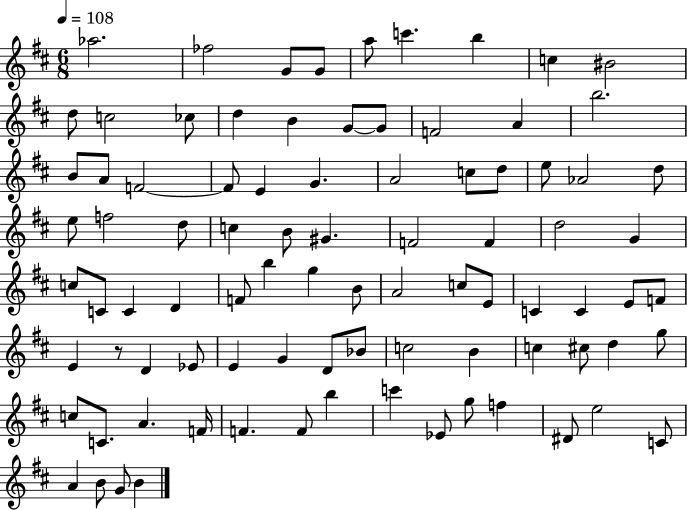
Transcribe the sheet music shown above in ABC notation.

X:1
T:
M:6/8
L:1/8
Q:1/4=108
K:D
_a6 | _f4 G G | a =c'3 b2 | =c2 ^B4 |
d =c4 _c | d2 B2 G- G | =F4 A2 | b6 |
B A =F4- | =F E2 G3 | A4 =c d | e _A4 d |
e =f4 d | =c2 B ^G3 | =F4 =F2 | d4 G2 |
=c =C =C2 D2 | =F b2 g2 B | A4 =c E | =C2 =C2 E =F |
E2 z D2 _E | E2 G2 D _B | =c4 B2 | =c2 ^c d2 g |
=c =C3/2 A3 =F/2 | =F3 =F b2 | =c'2 _E g =f2 | ^D e4 =C |
A2 B G B2 |]